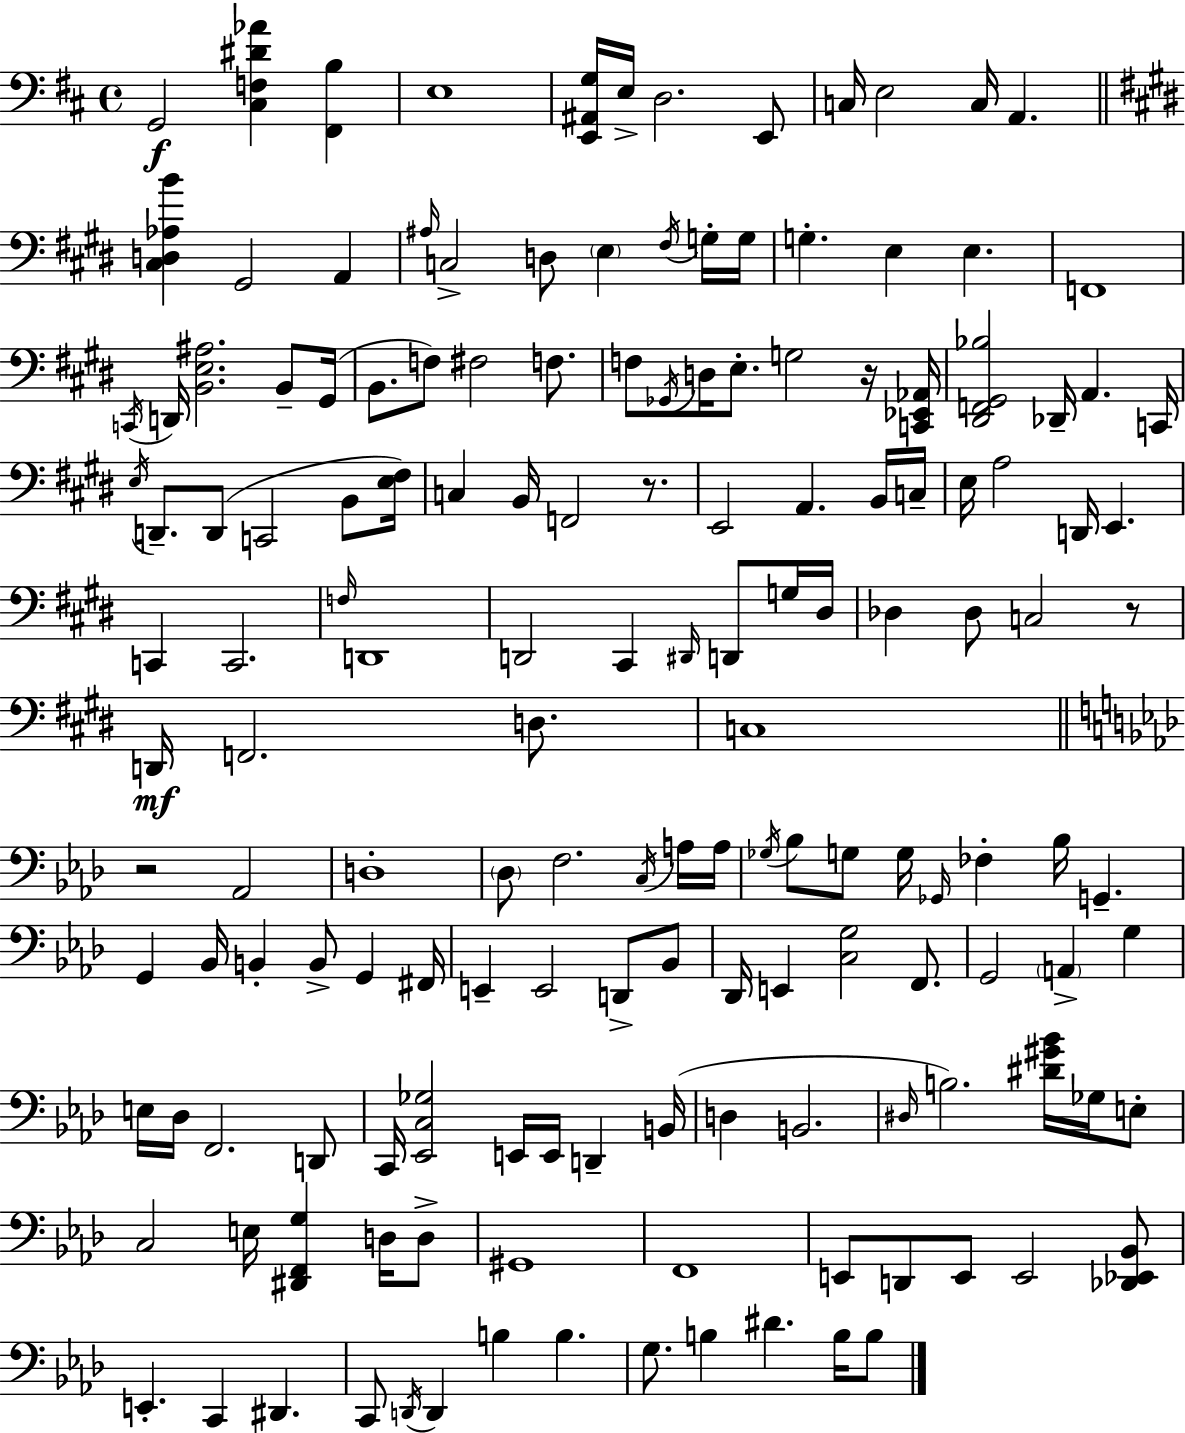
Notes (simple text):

G2/h [C#3,F3,D#4,Ab4]/q [F#2,B3]/q E3/w [E2,A#2,G3]/s E3/s D3/h. E2/e C3/s E3/h C3/s A2/q. [C#3,D3,Ab3,B4]/q G#2/h A2/q {A#3/s} C3/h D3/e E3/q {F#3/s} G3/s G3/s G3/q. E3/q E3/q. F2/w {C2/s} D2/s [B2,E3,A#3]/h. B2/e G#2/s B2/e. F3/e F#3/h F3/e. F3/e {Gb2/s} D3/s E3/e. G3/h R/s [C2,Eb2,Ab2]/s [D#2,F2,G#2,Bb3]/h Db2/s A2/q. C2/s {E3/s} D2/e. D2/e C2/h B2/e [E3,F#3]/s C3/q B2/s F2/h R/e. E2/h A2/q. B2/s C3/s E3/s A3/h D2/s E2/q. C2/q C2/h. {F3/s} D2/w D2/h C#2/q {D#2/s} D2/e G3/s D#3/s Db3/q Db3/e C3/h R/e D2/s F2/h. D3/e. C3/w R/h Ab2/h D3/w Db3/e F3/h. {C3/s} A3/s A3/s {Gb3/s} Bb3/e G3/e G3/s {Gb2/s} Fb3/q Bb3/s G2/q. G2/q Bb2/s B2/q B2/e G2/q F#2/s E2/q E2/h D2/e Bb2/e Db2/s E2/q [C3,G3]/h F2/e. G2/h A2/q G3/q E3/s Db3/s F2/h. D2/e C2/s [Eb2,C3,Gb3]/h E2/s E2/s D2/q B2/s D3/q B2/h. {D#3/s} B3/h. [D#4,G#4,Bb4]/s Gb3/s E3/e C3/h E3/s [D#2,F2,G3]/q D3/s D3/e G#2/w F2/w E2/e D2/e E2/e E2/h [Db2,Eb2,Bb2]/e E2/q. C2/q D#2/q. C2/e {D2/s} D2/q B3/q B3/q. G3/e. B3/q D#4/q. B3/s B3/e